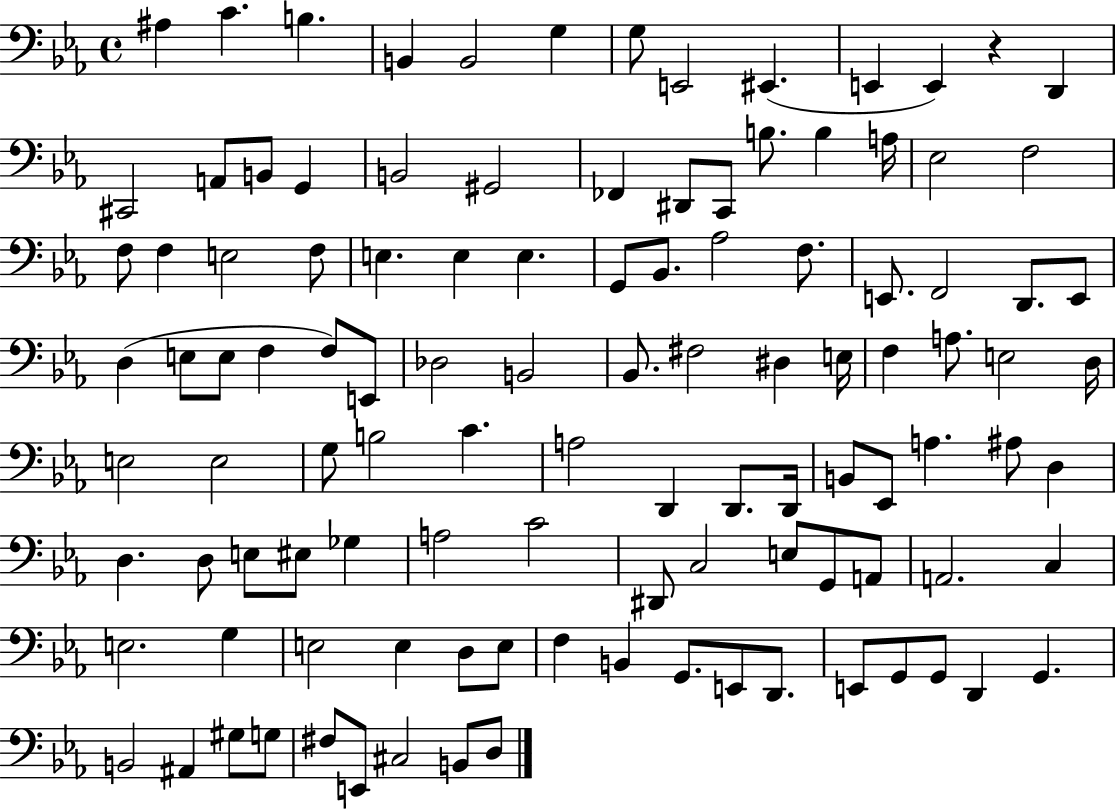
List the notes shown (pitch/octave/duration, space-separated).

A#3/q C4/q. B3/q. B2/q B2/h G3/q G3/e E2/h E#2/q. E2/q E2/q R/q D2/q C#2/h A2/e B2/e G2/q B2/h G#2/h Fb2/q D#2/e C2/e B3/e. B3/q A3/s Eb3/h F3/h F3/e F3/q E3/h F3/e E3/q. E3/q E3/q. G2/e Bb2/e. Ab3/h F3/e. E2/e. F2/h D2/e. E2/e D3/q E3/e E3/e F3/q F3/e E2/e Db3/h B2/h Bb2/e. F#3/h D#3/q E3/s F3/q A3/e. E3/h D3/s E3/h E3/h G3/e B3/h C4/q. A3/h D2/q D2/e. D2/s B2/e Eb2/e A3/q. A#3/e D3/q D3/q. D3/e E3/e E#3/e Gb3/q A3/h C4/h D#2/e C3/h E3/e G2/e A2/e A2/h. C3/q E3/h. G3/q E3/h E3/q D3/e E3/e F3/q B2/q G2/e. E2/e D2/e. E2/e G2/e G2/e D2/q G2/q. B2/h A#2/q G#3/e G3/e F#3/e E2/e C#3/h B2/e D3/e